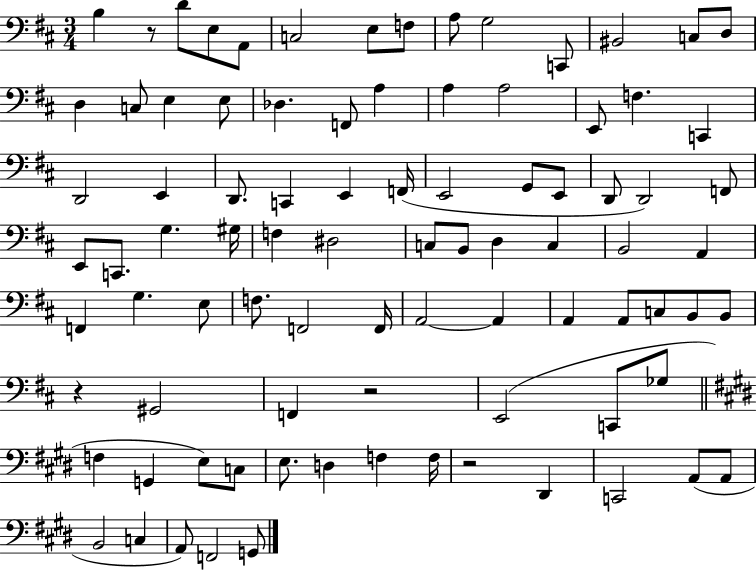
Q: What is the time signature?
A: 3/4